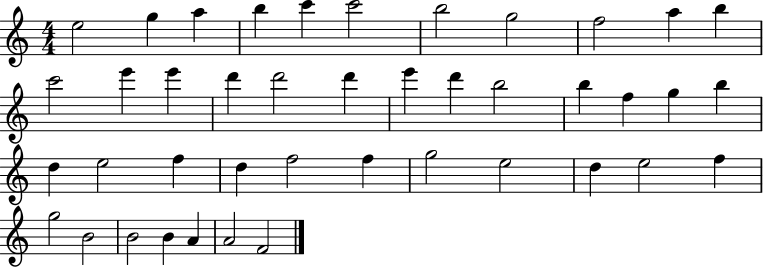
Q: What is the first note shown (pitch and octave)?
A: E5